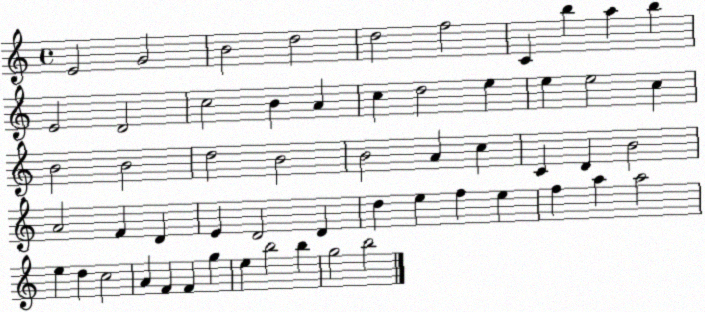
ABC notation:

X:1
T:
M:C
L:1/8
K:C
E4 G4 | B4 d4 | d4 f4 | C2 b2 a2 b2 |
E4 D4 | c4 B2 A2 | c2 d4 e2 | e2 e4 c2 |
B4 B4 | d4 B4 | B4 A2 c2 | C2 D2 B4 |
A4 F2 D2 | E2 D4 D2 | d2 e2 f2 e2 | f2 a2 a4 |
e2 d2 c4 | A2 F2 F2 g2 | e2 b4 b2 | g4 b4 |]